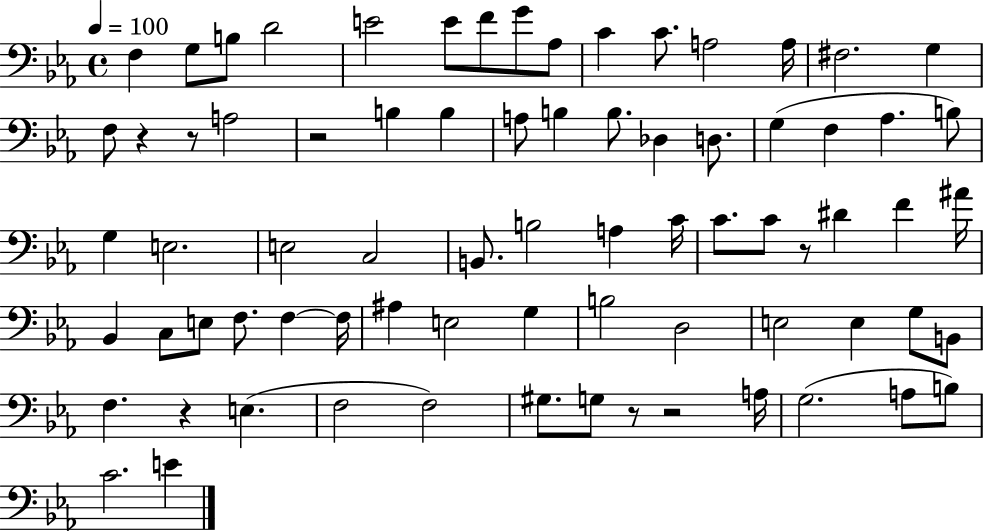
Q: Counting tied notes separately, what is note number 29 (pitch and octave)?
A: G3